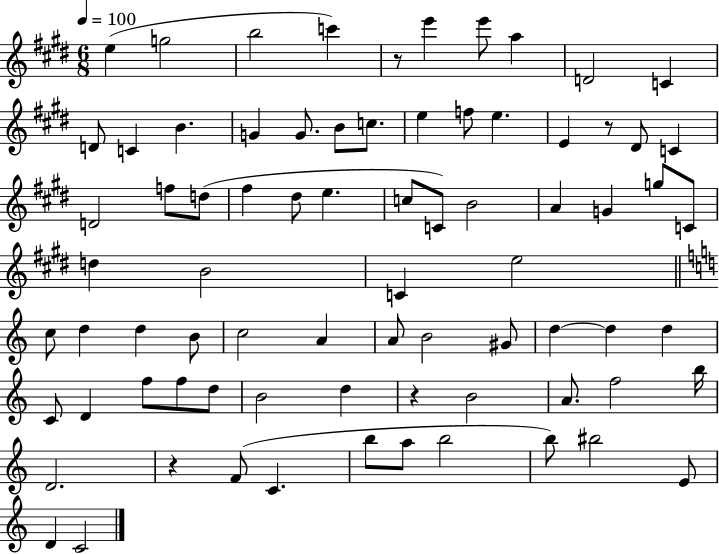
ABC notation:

X:1
T:
M:6/8
L:1/8
Q:1/4=100
K:E
(e2 =g4 | b4 =c'2) | z e'2 e' a2 | =D4 =C2 |
=D =C2 B3 | =G2 =G3/2 B =c3/2 | e2 =f e3 | E2 z D =C2 |
=D4 =f (=d | f2 d e3 | =c =C) B4 | A2 =G2 =g =C |
=d2 B4 | =C2 e4 ||
K:C
c d2 d2 B | c4 A2 | A B4 ^G | d2- d2 d2 |
C D2 f f d | B4 d2 | z2 B4 | A3/2 f4 b/2 |
D6 | z2 (F C3 | b a b4 | b) ^b4 E |
D2 C4 |]